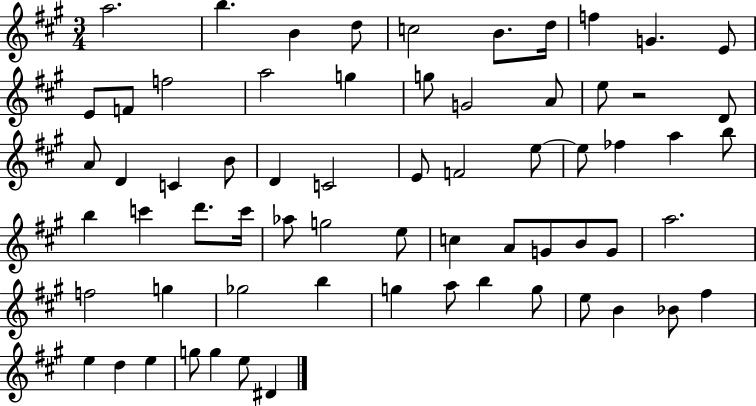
A5/h. B5/q. B4/q D5/e C5/h B4/e. D5/s F5/q G4/q. E4/e E4/e F4/e F5/h A5/h G5/q G5/e G4/h A4/e E5/e R/h D4/e A4/e D4/q C4/q B4/e D4/q C4/h E4/e F4/h E5/e E5/e Fb5/q A5/q B5/e B5/q C6/q D6/e. C6/s Ab5/e G5/h E5/e C5/q A4/e G4/e B4/e G4/e A5/h. F5/h G5/q Gb5/h B5/q G5/q A5/e B5/q G5/e E5/e B4/q Bb4/e F#5/q E5/q D5/q E5/q G5/e G5/q E5/e D#4/q